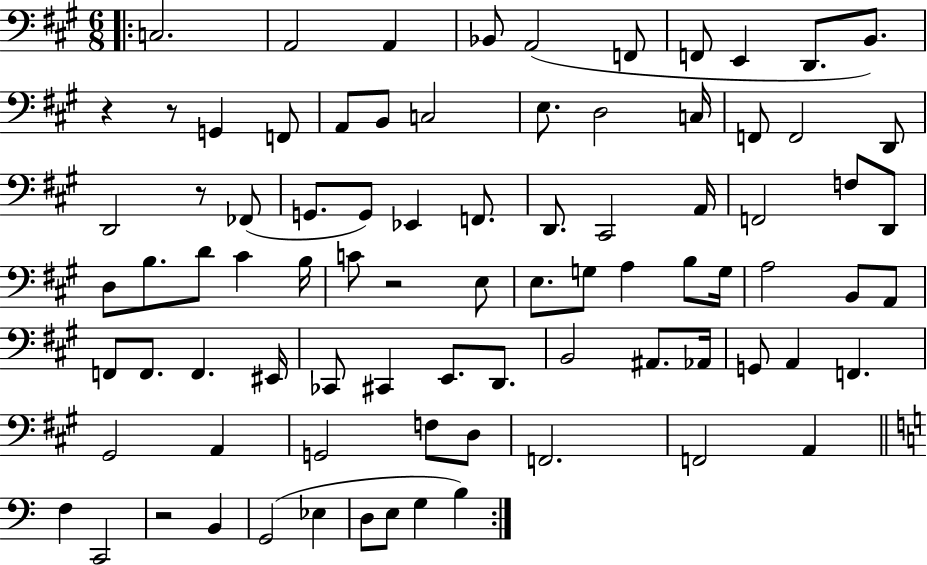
{
  \clef bass
  \numericTimeSignature
  \time 6/8
  \key a \major
  \repeat volta 2 { \bar ".|:" c2. | a,2 a,4 | bes,8 a,2( f,8 | f,8 e,4 d,8. b,8.) | \break r4 r8 g,4 f,8 | a,8 b,8 c2 | e8. d2 c16 | f,8 f,2 d,8 | \break d,2 r8 fes,8( | g,8. g,8) ees,4 f,8. | d,8. cis,2 a,16 | f,2 f8 d,8 | \break d8 b8. d'8 cis'4 b16 | c'8 r2 e8 | e8. g8 a4 b8 g16 | a2 b,8 a,8 | \break f,8 f,8. f,4. eis,16 | ces,8 cis,4 e,8. d,8. | b,2 ais,8. aes,16 | g,8 a,4 f,4. | \break gis,2 a,4 | g,2 f8 d8 | f,2. | f,2 a,4 | \break \bar "||" \break \key c \major f4 c,2 | r2 b,4 | g,2( ees4 | d8 e8 g4 b4) | \break }
}